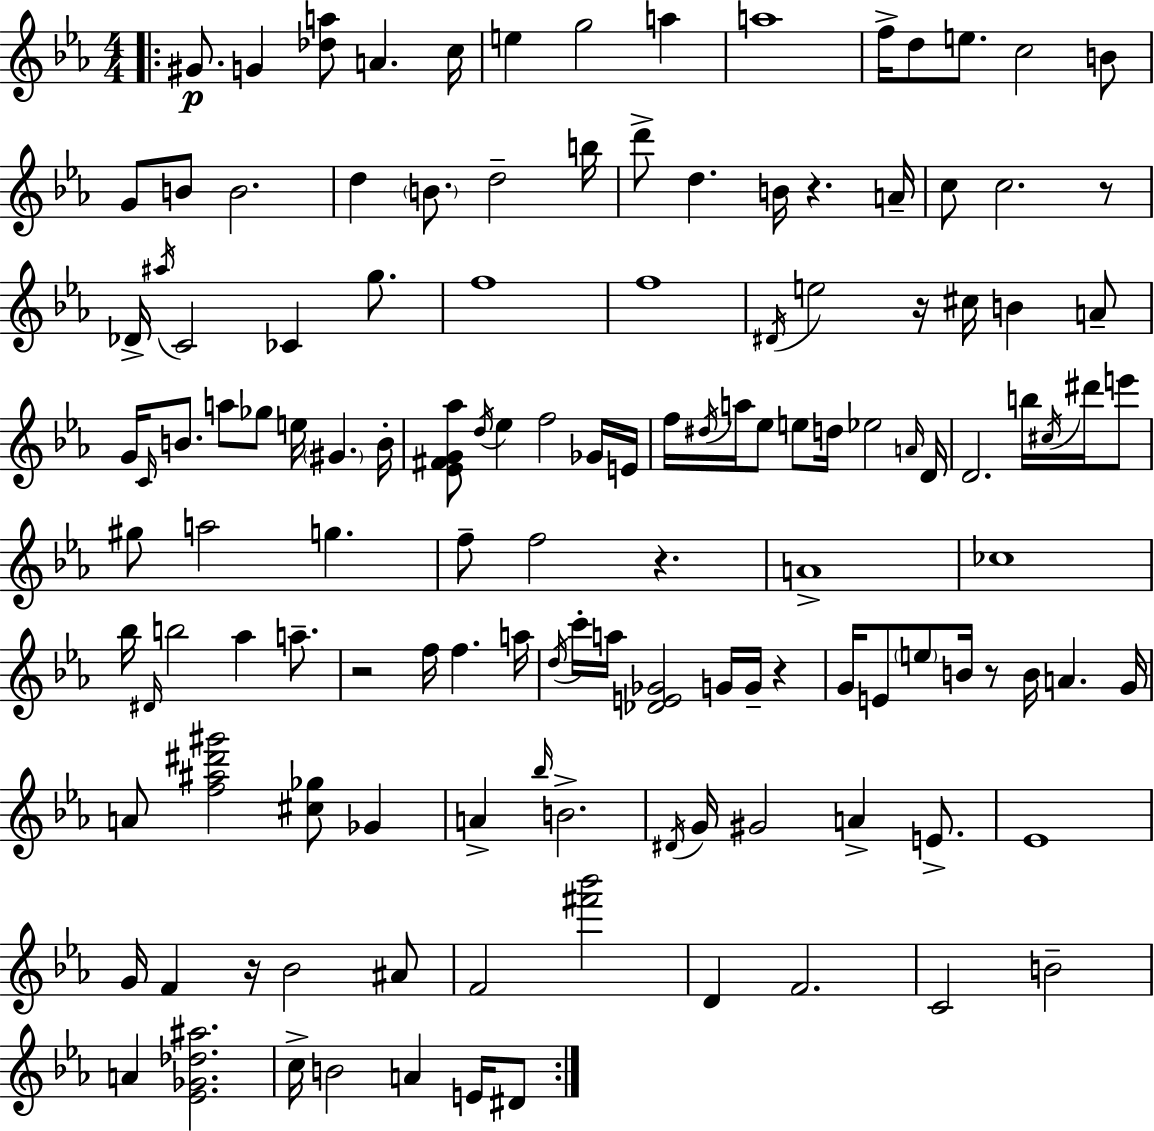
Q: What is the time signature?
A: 4/4